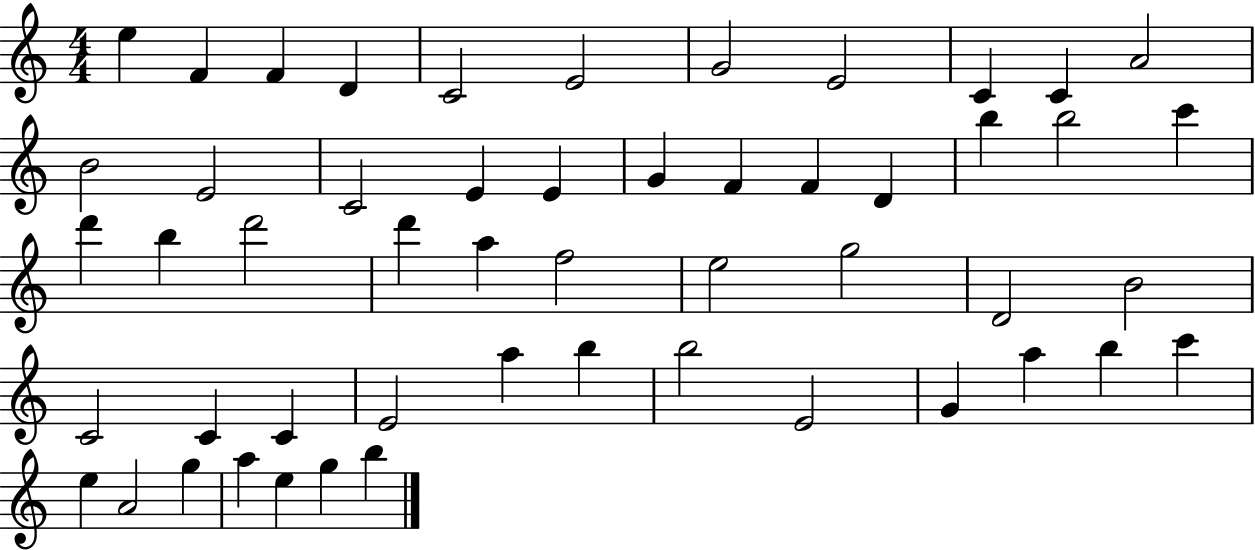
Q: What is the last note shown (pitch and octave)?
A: B5